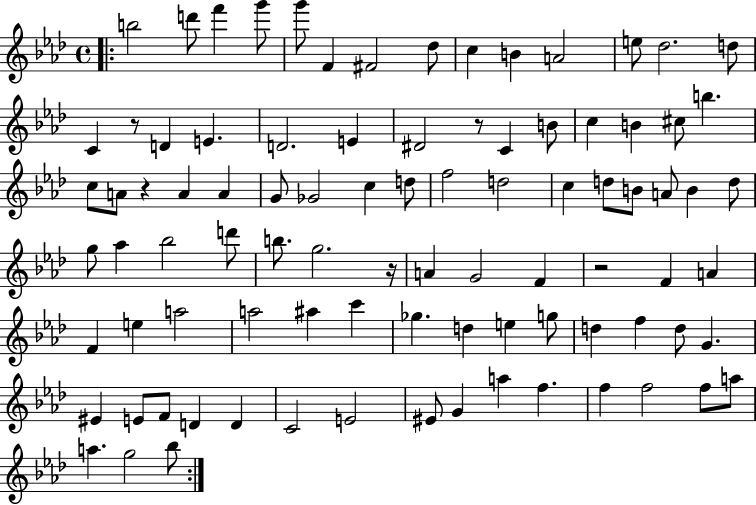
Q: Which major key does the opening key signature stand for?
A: Ab major